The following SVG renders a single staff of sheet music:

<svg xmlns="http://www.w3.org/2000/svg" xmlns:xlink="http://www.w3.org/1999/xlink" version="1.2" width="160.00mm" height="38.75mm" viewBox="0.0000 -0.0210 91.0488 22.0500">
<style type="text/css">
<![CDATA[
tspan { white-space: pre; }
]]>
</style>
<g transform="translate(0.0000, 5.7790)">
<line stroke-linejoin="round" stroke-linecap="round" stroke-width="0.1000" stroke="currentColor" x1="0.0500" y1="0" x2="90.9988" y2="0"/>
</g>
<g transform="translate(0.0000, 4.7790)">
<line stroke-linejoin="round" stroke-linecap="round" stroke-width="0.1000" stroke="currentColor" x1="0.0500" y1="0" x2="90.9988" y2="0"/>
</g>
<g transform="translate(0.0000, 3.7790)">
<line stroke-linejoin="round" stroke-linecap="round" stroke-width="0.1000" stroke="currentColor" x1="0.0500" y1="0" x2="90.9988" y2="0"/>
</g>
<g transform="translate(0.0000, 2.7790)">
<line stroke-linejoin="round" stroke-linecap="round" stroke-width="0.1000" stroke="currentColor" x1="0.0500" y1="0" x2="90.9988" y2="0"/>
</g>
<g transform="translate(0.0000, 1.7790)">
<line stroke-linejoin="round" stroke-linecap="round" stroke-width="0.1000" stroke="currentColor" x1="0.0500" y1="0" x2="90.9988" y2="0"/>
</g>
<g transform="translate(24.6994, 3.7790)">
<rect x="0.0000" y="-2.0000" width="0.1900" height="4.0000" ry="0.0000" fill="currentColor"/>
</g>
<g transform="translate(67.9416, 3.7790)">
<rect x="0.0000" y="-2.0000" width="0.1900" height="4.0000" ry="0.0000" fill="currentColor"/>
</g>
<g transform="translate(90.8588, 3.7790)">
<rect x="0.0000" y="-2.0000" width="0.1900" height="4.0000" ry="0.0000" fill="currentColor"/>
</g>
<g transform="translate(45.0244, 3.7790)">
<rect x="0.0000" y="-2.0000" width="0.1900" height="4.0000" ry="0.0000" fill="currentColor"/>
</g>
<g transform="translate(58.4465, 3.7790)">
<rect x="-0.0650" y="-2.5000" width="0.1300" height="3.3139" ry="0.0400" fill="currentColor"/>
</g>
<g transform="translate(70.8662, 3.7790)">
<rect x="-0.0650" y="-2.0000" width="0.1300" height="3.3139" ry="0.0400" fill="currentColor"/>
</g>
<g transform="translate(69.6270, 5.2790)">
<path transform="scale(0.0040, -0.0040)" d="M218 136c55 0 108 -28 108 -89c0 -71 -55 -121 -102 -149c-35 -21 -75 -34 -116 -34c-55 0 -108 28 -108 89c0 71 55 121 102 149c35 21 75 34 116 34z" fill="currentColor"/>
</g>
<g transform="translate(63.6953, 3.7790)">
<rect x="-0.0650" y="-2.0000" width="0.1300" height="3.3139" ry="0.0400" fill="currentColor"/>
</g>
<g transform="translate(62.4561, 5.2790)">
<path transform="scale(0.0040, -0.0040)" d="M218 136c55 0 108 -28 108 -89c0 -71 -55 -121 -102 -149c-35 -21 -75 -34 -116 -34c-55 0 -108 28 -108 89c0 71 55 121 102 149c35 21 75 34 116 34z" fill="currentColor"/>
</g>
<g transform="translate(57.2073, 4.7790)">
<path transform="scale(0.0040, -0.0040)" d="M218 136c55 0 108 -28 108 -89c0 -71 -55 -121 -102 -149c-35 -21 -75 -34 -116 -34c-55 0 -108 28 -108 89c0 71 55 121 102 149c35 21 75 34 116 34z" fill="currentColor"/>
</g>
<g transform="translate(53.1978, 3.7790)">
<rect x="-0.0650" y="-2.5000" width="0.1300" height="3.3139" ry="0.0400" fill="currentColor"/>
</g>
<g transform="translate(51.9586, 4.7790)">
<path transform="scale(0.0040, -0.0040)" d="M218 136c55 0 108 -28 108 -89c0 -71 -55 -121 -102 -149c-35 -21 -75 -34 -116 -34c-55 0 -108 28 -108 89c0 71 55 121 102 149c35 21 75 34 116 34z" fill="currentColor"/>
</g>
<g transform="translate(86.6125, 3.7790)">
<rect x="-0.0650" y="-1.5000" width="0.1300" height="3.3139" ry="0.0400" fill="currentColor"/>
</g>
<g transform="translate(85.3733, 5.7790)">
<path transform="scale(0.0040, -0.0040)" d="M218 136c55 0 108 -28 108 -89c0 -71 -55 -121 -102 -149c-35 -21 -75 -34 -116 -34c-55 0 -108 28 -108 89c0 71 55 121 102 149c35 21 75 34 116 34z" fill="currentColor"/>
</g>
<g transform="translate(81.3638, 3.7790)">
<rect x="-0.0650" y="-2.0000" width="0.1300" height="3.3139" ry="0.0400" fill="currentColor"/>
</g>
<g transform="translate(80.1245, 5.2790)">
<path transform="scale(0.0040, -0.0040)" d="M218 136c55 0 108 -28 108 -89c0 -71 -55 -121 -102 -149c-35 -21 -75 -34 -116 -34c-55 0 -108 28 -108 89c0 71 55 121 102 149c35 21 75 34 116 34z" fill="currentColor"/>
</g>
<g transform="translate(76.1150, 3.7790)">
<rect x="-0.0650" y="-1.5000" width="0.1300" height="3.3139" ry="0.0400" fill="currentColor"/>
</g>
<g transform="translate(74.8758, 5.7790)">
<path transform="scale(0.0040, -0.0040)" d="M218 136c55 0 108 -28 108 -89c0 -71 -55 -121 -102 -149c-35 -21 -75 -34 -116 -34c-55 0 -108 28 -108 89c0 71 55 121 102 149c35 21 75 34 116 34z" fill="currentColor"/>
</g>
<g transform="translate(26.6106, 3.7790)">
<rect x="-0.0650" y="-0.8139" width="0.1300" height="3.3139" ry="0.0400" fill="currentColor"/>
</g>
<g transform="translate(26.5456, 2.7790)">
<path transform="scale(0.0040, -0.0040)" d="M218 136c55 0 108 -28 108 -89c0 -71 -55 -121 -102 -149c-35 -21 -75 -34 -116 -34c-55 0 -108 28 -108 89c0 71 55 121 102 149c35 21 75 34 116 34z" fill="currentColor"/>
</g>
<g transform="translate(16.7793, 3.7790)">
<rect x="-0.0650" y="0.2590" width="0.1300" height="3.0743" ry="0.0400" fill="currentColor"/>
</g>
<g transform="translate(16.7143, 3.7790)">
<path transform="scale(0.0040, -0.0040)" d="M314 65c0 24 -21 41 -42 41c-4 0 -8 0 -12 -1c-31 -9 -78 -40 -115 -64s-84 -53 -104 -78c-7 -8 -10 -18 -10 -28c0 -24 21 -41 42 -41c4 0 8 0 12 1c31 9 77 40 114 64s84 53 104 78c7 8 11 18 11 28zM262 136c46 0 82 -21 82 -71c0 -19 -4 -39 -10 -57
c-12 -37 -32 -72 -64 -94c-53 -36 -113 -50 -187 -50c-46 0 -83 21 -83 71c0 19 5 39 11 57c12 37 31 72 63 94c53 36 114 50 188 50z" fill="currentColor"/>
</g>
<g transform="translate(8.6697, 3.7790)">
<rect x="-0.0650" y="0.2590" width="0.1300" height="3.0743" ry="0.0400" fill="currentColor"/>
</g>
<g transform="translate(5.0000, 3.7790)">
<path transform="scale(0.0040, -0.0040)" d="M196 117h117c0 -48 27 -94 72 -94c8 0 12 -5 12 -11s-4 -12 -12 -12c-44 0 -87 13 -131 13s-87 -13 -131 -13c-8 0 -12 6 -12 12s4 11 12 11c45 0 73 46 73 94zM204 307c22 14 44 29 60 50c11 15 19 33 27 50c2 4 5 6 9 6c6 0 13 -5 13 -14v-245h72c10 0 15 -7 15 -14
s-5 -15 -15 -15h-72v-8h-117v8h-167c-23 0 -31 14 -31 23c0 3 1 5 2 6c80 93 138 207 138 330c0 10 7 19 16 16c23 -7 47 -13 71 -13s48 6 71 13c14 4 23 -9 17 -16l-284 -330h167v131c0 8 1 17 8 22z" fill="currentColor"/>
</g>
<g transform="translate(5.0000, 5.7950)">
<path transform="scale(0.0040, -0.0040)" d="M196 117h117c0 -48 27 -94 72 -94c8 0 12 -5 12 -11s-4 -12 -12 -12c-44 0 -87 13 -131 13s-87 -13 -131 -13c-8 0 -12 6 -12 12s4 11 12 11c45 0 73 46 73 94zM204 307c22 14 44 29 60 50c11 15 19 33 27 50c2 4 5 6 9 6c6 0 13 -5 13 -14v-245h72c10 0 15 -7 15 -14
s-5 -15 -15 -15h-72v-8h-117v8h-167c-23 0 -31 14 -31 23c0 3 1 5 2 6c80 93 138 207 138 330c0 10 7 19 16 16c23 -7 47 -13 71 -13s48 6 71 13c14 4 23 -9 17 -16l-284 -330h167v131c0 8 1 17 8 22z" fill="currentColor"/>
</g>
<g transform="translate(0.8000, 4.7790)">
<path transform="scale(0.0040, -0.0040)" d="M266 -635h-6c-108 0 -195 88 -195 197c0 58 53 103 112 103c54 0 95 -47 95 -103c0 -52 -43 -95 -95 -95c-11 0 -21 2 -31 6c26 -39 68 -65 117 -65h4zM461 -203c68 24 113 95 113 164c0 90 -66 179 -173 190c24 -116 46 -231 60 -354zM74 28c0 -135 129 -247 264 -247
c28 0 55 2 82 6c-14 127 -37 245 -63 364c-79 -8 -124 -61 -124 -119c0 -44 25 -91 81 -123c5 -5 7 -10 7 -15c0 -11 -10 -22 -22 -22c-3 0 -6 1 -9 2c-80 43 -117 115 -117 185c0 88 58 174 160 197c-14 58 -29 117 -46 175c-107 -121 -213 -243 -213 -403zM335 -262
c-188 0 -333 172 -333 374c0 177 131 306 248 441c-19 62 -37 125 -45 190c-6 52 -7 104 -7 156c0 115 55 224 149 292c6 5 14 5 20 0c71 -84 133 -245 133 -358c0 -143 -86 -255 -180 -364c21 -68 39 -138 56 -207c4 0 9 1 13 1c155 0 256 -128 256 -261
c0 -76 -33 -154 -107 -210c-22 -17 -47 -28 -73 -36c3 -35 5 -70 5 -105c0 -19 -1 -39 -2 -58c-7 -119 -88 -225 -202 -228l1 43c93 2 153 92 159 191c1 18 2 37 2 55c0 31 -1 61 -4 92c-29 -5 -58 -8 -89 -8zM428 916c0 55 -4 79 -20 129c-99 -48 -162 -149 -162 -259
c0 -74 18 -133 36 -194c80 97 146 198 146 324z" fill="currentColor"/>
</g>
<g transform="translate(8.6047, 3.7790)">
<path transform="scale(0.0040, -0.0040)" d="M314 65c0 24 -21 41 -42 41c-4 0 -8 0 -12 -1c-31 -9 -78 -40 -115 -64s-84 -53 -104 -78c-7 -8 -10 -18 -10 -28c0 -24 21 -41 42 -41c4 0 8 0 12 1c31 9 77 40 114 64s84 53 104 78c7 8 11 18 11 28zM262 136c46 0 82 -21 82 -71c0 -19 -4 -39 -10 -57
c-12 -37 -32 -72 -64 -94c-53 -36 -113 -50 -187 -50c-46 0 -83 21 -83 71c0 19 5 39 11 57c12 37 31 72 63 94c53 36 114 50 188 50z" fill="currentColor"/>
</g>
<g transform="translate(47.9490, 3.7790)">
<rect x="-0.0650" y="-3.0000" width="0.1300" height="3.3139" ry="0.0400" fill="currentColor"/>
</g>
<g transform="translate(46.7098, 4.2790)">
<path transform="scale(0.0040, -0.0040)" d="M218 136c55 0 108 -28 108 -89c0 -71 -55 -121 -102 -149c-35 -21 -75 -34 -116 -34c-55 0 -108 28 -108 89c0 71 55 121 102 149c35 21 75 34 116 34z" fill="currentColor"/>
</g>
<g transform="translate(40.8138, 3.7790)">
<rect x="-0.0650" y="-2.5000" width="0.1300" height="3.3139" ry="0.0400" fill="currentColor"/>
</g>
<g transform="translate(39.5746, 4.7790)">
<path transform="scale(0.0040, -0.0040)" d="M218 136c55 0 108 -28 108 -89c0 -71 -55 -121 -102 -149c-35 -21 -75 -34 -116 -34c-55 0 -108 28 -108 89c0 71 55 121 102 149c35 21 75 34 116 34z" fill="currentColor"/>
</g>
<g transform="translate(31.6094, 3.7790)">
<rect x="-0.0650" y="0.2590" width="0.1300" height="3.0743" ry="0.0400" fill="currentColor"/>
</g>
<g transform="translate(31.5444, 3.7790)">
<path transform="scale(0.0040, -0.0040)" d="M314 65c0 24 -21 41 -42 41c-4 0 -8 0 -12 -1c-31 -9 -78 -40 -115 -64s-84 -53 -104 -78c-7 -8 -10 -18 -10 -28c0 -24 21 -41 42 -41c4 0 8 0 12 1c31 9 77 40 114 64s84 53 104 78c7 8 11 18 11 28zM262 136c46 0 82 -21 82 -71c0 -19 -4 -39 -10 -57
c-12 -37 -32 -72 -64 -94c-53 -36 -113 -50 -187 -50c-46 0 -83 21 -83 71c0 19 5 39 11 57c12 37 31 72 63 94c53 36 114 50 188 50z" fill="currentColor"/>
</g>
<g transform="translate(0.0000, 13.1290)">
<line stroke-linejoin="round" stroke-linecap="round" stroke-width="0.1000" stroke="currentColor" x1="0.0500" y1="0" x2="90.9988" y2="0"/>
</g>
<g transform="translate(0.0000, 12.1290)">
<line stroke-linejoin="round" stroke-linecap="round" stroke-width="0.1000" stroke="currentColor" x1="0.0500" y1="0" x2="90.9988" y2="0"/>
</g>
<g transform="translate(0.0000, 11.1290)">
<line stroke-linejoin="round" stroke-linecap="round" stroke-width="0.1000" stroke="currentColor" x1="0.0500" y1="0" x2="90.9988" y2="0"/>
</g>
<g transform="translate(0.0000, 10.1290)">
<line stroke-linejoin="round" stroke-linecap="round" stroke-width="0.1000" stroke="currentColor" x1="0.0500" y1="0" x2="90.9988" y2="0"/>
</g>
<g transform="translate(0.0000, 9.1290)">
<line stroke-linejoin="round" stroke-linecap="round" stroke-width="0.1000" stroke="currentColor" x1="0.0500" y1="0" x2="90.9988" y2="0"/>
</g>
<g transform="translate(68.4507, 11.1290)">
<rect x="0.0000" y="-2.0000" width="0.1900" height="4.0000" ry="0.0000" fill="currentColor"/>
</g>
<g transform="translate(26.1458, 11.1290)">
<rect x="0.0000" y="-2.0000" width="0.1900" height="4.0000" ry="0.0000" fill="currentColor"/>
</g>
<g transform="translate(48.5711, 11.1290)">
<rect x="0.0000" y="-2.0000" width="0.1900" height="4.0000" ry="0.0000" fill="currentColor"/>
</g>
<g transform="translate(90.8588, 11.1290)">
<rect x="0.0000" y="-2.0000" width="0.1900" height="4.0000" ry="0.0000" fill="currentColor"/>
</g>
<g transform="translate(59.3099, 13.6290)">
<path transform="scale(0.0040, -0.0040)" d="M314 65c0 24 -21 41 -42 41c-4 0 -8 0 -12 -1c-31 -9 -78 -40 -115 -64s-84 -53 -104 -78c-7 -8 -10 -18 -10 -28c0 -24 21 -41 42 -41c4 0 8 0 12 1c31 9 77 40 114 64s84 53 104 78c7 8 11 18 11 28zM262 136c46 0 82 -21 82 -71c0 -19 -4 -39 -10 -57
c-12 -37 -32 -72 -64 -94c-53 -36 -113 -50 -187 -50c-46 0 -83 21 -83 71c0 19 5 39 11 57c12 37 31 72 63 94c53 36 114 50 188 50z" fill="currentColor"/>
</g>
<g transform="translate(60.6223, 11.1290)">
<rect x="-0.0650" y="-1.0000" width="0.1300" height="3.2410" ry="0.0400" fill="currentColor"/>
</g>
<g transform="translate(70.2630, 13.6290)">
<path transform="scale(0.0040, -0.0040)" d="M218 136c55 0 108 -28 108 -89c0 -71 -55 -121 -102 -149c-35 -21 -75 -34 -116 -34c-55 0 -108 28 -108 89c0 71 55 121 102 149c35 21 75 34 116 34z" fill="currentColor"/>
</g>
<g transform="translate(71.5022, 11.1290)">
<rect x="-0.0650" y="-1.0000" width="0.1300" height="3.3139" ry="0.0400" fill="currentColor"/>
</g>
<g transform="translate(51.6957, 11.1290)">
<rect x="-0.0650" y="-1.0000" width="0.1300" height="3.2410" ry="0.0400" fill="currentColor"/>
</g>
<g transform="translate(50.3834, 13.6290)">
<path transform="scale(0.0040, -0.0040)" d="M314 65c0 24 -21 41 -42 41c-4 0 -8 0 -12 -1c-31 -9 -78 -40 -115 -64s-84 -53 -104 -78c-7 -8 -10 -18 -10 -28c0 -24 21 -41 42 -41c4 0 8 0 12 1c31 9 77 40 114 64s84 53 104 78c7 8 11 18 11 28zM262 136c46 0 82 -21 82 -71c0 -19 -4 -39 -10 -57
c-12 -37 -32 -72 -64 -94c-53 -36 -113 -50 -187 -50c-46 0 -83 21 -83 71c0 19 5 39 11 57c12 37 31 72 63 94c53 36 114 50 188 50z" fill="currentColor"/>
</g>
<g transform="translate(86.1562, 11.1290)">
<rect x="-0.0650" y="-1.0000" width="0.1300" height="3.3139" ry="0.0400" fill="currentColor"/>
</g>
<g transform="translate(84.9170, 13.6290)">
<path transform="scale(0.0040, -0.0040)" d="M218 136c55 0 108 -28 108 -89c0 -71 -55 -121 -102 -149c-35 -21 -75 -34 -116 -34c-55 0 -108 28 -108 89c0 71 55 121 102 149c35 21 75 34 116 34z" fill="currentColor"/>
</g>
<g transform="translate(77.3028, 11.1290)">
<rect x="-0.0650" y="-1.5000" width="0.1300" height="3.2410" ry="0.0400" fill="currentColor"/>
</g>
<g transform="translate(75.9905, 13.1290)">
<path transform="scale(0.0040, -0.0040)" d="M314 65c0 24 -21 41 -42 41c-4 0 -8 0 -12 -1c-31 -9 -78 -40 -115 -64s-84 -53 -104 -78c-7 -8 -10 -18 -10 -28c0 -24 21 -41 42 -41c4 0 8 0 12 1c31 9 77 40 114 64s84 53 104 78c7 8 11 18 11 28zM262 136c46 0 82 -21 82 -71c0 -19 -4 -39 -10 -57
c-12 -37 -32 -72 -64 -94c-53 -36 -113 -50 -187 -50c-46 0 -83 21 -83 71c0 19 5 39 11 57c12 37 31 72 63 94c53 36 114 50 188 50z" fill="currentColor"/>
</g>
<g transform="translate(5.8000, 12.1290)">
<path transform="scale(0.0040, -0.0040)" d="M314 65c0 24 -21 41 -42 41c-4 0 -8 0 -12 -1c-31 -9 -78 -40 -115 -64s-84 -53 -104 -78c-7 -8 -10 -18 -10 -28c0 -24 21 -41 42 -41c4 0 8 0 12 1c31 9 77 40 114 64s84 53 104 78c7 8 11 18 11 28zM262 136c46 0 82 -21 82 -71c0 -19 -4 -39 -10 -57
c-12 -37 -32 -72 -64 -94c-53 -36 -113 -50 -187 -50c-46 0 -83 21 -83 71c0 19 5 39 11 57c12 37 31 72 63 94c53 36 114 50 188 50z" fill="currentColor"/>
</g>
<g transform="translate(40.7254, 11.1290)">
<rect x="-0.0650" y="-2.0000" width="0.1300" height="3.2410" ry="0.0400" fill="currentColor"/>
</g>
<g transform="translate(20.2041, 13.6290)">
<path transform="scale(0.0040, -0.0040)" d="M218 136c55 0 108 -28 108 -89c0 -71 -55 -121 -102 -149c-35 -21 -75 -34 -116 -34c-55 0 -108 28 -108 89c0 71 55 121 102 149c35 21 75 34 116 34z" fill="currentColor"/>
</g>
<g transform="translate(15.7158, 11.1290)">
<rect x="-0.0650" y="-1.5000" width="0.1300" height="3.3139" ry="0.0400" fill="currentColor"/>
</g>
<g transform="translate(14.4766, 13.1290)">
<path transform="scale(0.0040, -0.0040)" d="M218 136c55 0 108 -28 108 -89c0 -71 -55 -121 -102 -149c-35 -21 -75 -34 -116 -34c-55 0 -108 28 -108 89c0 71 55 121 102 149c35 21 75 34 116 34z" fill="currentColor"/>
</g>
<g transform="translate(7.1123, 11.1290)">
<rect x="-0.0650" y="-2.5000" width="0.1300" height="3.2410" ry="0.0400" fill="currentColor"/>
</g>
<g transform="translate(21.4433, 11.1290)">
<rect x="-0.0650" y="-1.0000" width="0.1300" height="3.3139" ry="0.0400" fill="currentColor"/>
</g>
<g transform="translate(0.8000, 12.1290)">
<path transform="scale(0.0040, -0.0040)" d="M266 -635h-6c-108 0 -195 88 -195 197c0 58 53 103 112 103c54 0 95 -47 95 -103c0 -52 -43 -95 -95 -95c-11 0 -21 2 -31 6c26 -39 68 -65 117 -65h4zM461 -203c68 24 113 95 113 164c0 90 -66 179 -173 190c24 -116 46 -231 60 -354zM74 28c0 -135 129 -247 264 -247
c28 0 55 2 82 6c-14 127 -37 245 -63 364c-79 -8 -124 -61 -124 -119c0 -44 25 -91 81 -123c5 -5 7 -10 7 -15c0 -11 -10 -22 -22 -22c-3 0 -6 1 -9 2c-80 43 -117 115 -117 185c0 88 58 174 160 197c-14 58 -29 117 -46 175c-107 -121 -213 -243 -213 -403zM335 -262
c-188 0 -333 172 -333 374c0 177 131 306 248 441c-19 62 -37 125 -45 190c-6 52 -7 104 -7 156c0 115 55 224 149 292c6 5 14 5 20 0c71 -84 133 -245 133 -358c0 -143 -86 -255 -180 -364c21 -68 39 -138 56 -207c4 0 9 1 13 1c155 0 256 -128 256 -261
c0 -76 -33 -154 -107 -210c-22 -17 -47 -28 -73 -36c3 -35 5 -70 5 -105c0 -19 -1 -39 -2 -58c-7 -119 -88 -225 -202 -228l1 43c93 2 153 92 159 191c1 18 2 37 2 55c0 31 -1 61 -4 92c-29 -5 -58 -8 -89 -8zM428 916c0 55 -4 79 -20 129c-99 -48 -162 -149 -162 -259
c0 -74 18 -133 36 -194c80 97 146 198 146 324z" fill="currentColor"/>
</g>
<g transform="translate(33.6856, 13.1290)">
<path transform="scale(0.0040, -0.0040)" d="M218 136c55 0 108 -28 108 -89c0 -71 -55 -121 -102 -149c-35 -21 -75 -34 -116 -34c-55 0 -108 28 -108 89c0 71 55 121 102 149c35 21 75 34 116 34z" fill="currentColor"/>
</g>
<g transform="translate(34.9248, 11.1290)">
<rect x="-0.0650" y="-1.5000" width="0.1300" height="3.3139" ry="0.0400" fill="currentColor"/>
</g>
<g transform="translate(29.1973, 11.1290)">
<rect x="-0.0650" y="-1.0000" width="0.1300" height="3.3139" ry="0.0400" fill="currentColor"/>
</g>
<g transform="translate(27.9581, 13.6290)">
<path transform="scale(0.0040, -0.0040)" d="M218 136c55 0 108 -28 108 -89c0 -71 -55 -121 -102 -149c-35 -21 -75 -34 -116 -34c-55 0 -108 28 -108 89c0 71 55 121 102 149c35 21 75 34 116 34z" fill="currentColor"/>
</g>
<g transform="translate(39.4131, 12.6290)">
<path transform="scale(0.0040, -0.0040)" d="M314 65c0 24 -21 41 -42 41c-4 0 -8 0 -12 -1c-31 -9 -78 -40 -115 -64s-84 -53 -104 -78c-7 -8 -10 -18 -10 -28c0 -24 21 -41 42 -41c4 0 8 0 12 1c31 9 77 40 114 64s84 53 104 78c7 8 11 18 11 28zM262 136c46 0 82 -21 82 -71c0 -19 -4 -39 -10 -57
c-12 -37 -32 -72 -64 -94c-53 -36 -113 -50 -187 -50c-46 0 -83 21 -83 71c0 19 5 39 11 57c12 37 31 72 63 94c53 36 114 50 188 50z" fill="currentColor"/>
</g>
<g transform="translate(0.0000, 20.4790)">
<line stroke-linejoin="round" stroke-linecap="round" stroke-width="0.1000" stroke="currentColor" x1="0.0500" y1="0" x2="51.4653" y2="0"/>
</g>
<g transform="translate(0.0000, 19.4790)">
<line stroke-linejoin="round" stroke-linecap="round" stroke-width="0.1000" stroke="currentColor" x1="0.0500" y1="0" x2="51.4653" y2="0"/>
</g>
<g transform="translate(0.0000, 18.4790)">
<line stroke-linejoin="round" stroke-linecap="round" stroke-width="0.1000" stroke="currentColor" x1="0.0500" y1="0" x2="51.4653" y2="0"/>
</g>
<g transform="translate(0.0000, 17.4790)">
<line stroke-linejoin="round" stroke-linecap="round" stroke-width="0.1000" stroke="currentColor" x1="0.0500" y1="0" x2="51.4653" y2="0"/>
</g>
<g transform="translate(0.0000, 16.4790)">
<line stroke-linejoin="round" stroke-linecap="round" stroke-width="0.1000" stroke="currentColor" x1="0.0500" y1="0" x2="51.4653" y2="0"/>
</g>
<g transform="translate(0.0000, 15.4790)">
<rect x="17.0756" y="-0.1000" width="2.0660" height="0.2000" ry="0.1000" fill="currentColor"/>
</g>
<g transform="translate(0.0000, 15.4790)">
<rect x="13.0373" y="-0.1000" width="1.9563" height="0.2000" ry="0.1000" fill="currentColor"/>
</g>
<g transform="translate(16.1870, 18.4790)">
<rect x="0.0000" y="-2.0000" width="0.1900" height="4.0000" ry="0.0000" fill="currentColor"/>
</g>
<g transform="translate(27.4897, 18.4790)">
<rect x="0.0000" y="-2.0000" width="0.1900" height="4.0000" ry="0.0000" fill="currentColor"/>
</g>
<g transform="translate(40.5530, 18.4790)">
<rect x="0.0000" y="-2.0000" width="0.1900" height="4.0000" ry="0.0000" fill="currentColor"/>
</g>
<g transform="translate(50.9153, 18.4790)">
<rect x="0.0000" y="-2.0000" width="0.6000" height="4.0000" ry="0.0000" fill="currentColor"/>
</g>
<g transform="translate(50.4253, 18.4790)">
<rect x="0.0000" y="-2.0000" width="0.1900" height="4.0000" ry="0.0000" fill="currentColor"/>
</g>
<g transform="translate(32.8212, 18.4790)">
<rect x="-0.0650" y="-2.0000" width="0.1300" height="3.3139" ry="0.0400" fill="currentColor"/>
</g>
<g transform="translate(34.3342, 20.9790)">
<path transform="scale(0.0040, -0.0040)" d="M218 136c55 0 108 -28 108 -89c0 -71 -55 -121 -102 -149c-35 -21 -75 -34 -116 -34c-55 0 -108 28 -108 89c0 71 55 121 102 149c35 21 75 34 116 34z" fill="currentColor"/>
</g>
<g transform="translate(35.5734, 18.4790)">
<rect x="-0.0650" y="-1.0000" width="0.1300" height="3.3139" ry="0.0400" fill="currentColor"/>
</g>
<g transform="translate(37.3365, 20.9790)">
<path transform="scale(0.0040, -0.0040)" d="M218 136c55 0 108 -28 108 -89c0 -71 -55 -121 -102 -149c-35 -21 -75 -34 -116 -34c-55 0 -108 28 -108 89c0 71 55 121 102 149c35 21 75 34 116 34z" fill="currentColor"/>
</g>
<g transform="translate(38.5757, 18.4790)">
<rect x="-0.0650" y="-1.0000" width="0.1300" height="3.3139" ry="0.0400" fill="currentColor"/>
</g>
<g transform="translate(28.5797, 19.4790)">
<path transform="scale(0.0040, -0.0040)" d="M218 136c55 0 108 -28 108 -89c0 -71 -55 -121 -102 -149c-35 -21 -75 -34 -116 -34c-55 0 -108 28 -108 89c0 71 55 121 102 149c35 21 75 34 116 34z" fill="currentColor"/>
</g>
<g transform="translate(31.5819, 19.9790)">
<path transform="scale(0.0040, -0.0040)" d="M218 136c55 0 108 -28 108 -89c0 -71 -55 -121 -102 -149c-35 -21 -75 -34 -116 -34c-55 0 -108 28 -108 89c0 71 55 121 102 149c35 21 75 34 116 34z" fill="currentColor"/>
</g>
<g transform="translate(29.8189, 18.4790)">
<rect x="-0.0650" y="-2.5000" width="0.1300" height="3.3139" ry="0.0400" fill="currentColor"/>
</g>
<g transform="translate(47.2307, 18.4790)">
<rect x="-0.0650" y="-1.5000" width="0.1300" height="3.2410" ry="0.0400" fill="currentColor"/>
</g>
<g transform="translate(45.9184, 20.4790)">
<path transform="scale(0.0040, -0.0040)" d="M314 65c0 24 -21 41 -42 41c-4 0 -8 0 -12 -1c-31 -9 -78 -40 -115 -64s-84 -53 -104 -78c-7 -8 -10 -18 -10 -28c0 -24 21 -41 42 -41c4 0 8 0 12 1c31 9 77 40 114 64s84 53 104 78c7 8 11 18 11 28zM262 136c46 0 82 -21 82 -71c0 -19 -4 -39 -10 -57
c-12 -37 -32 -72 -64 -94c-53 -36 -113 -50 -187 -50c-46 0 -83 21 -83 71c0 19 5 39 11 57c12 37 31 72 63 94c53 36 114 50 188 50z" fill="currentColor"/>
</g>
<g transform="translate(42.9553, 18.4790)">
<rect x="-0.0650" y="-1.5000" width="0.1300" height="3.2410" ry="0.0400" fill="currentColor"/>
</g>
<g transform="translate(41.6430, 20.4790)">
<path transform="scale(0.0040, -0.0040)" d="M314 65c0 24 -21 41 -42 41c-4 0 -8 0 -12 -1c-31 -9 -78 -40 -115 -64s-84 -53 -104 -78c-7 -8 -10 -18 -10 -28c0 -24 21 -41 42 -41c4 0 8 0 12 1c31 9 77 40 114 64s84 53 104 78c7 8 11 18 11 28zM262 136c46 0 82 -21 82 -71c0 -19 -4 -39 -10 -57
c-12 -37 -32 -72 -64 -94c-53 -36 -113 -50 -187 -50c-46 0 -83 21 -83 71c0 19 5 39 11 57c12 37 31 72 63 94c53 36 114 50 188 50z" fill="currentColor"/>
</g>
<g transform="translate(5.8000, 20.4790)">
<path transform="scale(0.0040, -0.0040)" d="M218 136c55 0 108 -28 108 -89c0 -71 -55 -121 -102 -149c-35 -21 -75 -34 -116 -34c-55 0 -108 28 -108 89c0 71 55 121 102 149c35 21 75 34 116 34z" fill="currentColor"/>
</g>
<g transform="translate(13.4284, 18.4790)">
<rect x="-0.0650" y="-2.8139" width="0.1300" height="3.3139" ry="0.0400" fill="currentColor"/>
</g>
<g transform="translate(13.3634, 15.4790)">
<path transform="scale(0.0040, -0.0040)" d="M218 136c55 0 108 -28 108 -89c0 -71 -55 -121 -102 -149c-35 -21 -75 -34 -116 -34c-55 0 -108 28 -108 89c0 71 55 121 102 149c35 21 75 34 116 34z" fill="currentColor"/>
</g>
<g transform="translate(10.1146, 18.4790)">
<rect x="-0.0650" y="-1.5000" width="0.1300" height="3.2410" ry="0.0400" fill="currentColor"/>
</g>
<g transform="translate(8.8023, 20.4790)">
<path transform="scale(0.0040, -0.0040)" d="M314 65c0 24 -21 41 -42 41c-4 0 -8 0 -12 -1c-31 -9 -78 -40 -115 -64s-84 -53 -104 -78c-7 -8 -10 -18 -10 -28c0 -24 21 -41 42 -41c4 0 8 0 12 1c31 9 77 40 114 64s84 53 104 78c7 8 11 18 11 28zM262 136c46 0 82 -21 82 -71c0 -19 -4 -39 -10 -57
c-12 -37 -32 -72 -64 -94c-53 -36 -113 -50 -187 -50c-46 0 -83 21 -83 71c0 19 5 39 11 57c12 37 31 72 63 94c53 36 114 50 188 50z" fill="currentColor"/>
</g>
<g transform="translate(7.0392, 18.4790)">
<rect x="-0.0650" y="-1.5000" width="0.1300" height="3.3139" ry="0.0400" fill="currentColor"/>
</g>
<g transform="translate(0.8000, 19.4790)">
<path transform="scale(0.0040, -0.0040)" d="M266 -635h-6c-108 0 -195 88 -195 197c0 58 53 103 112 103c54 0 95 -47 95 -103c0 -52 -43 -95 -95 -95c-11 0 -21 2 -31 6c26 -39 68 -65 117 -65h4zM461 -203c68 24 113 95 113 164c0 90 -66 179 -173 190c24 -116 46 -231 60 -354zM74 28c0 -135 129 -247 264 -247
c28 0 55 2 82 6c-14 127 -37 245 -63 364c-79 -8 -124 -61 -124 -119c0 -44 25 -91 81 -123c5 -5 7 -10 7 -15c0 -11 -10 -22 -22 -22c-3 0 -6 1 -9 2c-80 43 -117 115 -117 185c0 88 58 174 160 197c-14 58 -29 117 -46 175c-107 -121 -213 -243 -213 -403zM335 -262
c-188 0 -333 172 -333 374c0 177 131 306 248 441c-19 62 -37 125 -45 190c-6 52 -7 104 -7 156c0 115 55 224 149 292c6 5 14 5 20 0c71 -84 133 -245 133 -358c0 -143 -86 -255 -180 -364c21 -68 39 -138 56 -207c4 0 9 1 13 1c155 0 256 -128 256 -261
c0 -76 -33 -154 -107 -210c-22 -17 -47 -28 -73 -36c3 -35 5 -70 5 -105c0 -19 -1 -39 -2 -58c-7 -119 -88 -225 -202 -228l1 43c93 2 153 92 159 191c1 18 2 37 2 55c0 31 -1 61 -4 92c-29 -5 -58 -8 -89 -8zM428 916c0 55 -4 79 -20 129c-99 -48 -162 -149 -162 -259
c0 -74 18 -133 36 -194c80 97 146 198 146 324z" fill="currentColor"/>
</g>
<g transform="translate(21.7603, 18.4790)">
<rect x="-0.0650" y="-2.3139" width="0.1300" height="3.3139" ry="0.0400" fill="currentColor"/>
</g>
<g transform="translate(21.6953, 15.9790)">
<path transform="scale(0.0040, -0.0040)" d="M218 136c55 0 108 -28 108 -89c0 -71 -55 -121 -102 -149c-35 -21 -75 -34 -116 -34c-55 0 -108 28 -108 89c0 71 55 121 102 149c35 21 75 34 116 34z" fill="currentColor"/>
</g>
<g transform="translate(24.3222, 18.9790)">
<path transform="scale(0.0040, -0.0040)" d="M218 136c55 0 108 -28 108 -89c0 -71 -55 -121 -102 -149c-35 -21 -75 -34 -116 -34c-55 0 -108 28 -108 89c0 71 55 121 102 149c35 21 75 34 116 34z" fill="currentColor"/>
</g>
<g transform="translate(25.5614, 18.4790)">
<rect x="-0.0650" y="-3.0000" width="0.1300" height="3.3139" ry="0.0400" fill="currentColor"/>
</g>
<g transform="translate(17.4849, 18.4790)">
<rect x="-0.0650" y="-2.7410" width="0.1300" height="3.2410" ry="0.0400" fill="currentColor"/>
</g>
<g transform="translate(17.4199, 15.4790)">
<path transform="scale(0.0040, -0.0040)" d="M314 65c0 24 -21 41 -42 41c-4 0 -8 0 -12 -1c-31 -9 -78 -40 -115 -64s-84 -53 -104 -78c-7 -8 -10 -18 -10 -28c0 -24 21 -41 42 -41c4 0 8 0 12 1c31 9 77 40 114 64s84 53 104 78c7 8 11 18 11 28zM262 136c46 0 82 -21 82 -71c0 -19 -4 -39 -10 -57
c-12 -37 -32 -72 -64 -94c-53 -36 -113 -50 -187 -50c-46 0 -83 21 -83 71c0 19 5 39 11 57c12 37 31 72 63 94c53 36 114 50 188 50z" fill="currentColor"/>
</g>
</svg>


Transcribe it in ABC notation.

X:1
T:
M:4/4
L:1/8
K:C
B4 B4 | d2 B4 G2 | A2 G2 G2 F2 | F2 E2 F2 E2 |
G4 E2 D2 | D2 E2 F4 | D4 D4 | D2 E4 D2 |
E2 E4 a2 | a4 g2 A2 | G2 F2 D2 D2 | E4 E4 |]